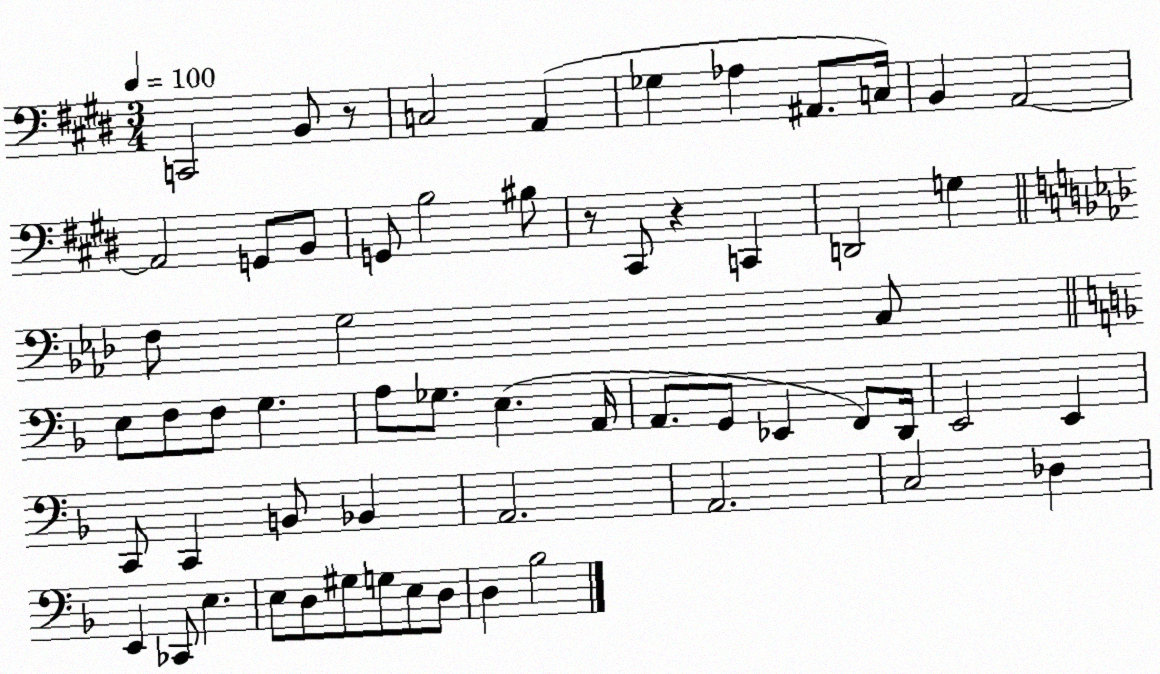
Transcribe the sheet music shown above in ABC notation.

X:1
T:
M:3/4
L:1/8
Q:1/4=100
K:E clef=bass
=C,,4 B,, z | =C,4 (A,,2 | _G,2 _A,2 ^A,,3/2 =C,/2) | B,,2 A,,4- |
A,,4 =G,, B,, | =G,, B,4 ^B, | z C,, z2 =C,,2 | =D,,4 =G,2 ||
K:Ab clef=bass
F, G,4 C, ||
K:F clef=bass
E, F, F, G,3 | A, _G,3/2 (E,3 A,,/2 | A,,3/2 G,, _E,,2 F,,) D,,/2 | E,,4 E,,2 |
C,, C,,2 =B,, _B,,2 | A,,6 | A,,6 | C,4 _D,2 |
E,,2 _C,, E,3 | E, D, ^G, =G, E, D, | D,2 B,4 |]